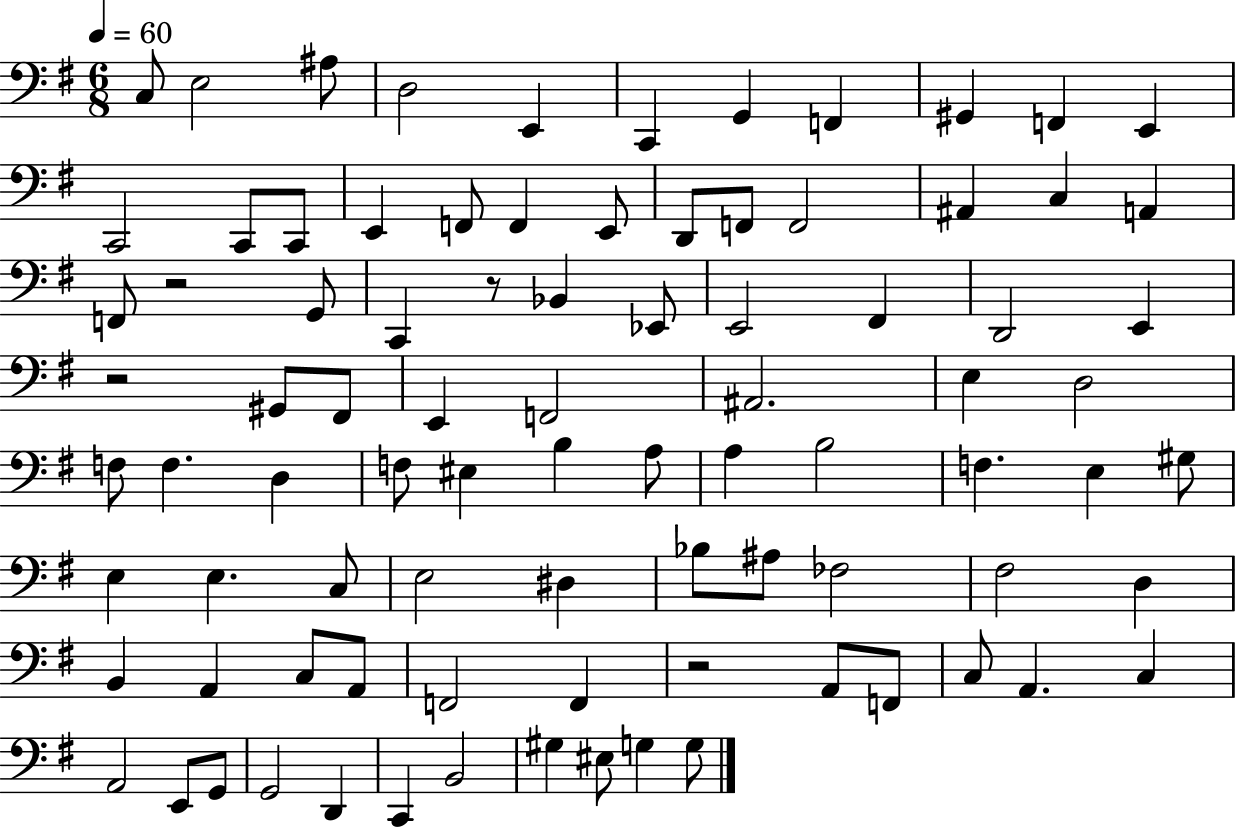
X:1
T:
M:6/8
L:1/8
Q:1/4=60
K:G clef=bass
C, E,4 ^A, | D,4 E,,2 | C,,2 G,,2 =F,,2 | ^G,,2 =F,,2 E,,2 |
C,,4 C,, C,, | E,,2 =F,, =F,,2 E,, | D,, =F,, =F,,4 | ^A,,2 C,2 =A,,2 |
=F,, z4 G,, | C,,2 z _B,,2 _E,, | E,,4 F,,2 | D,,4 E,,2 |
z4 ^G,, F,, | E,,2 =F,,4 | ^A,,6 | E,2 D,4 |
=F, =F,3 D,2 | =F, ^E,2 B,2 A, | A,2 B,4 | =F,3 E,2 ^G, |
E,2 E,3 C, | E,4 ^D,2 | _B, ^A, _F,4 | F,4 D,2 |
B,,2 A,,2 C, A,, | =F,,4 =F,,2 | z4 A,, =F,, | C, A,,3 C,2 |
A,,4 E,, G,, | G,,4 D,,2 | C,,2 B,,4 | ^G,2 ^E, =G,2 =G, |]